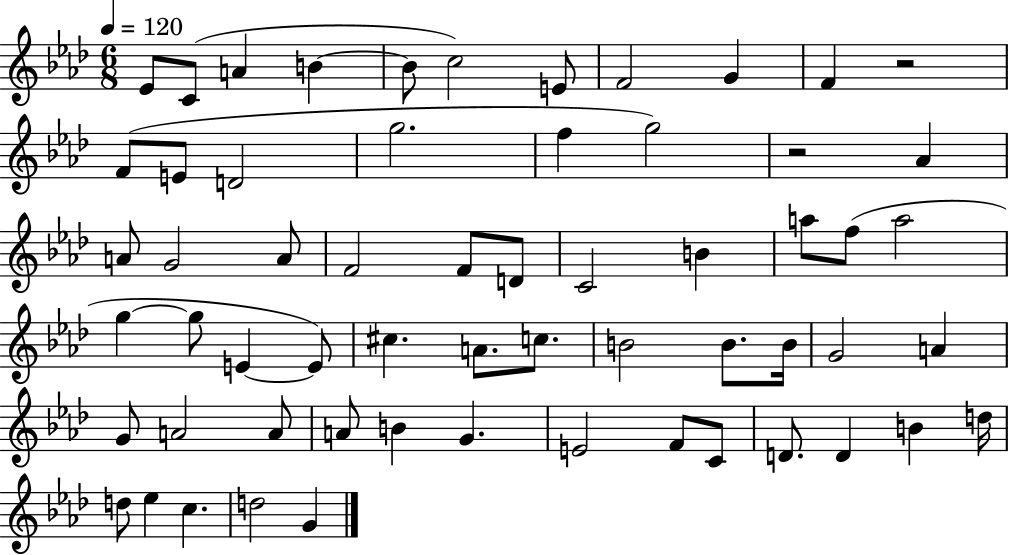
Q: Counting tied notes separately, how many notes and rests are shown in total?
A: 60